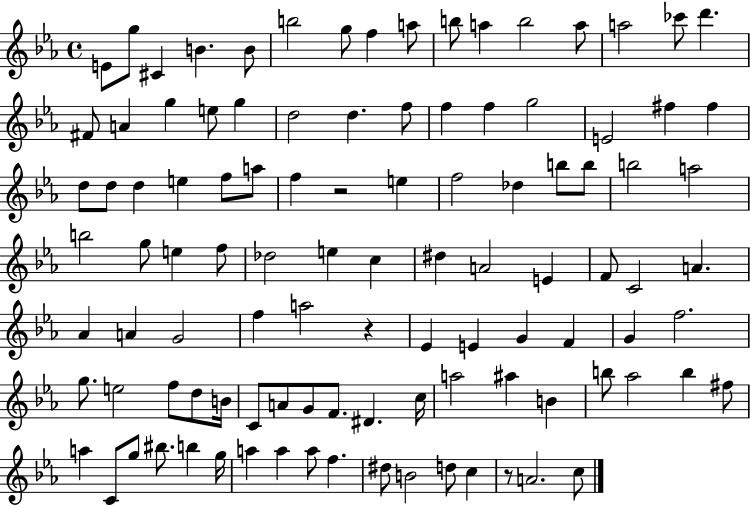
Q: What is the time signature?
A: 4/4